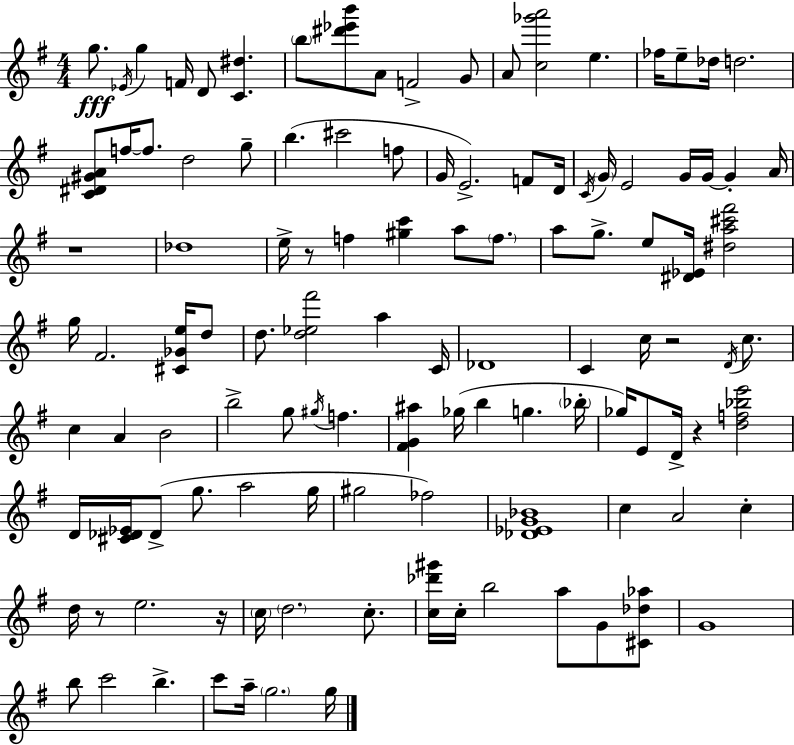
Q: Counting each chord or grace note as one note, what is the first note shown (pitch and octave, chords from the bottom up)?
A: G5